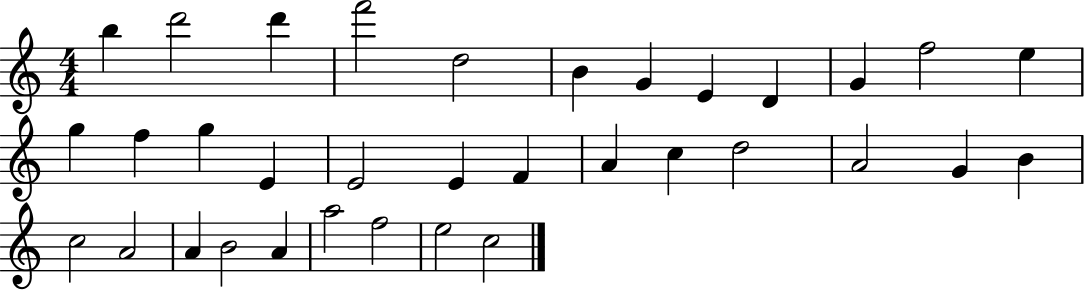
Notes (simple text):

B5/q D6/h D6/q F6/h D5/h B4/q G4/q E4/q D4/q G4/q F5/h E5/q G5/q F5/q G5/q E4/q E4/h E4/q F4/q A4/q C5/q D5/h A4/h G4/q B4/q C5/h A4/h A4/q B4/h A4/q A5/h F5/h E5/h C5/h